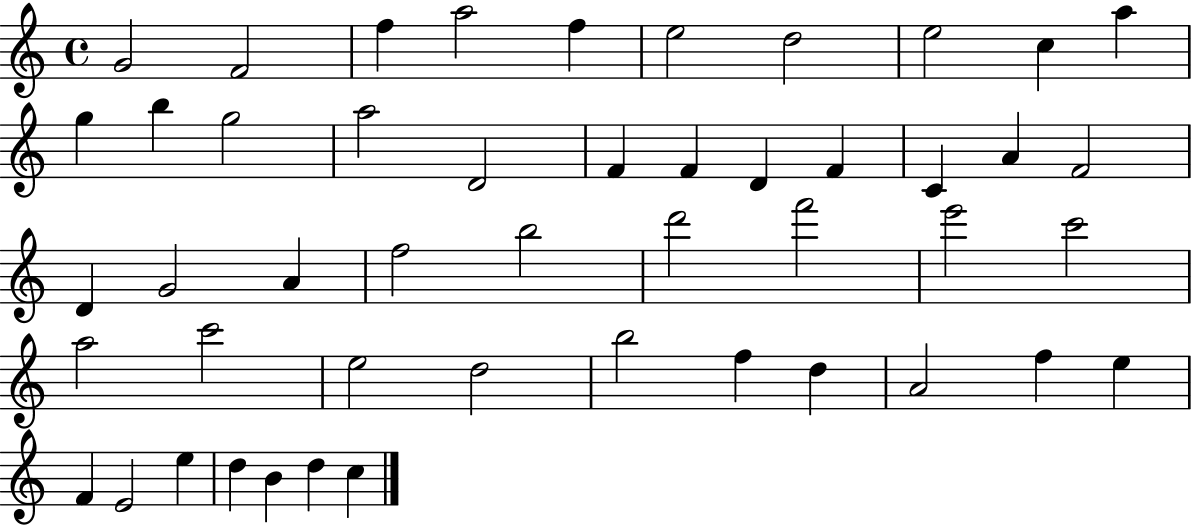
G4/h F4/h F5/q A5/h F5/q E5/h D5/h E5/h C5/q A5/q G5/q B5/q G5/h A5/h D4/h F4/q F4/q D4/q F4/q C4/q A4/q F4/h D4/q G4/h A4/q F5/h B5/h D6/h F6/h E6/h C6/h A5/h C6/h E5/h D5/h B5/h F5/q D5/q A4/h F5/q E5/q F4/q E4/h E5/q D5/q B4/q D5/q C5/q